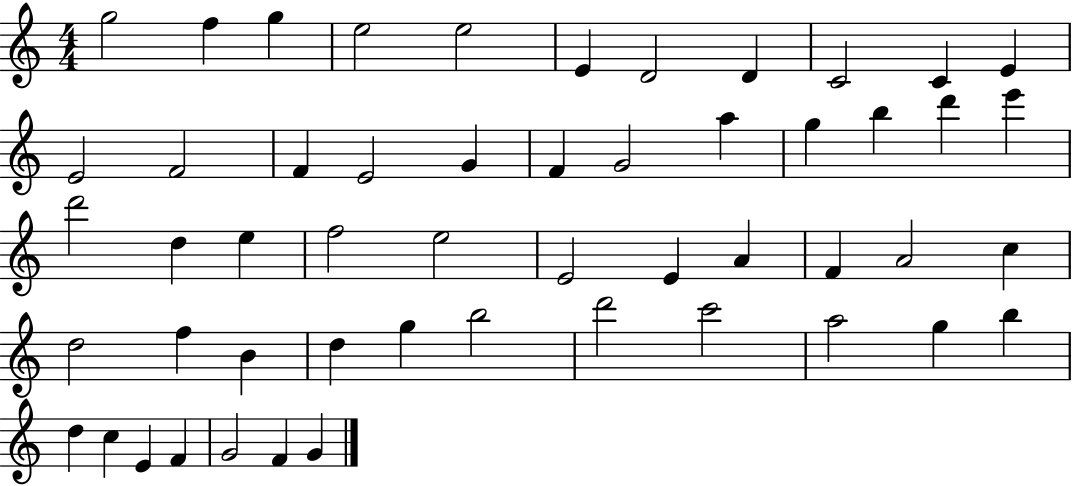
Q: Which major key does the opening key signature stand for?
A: C major